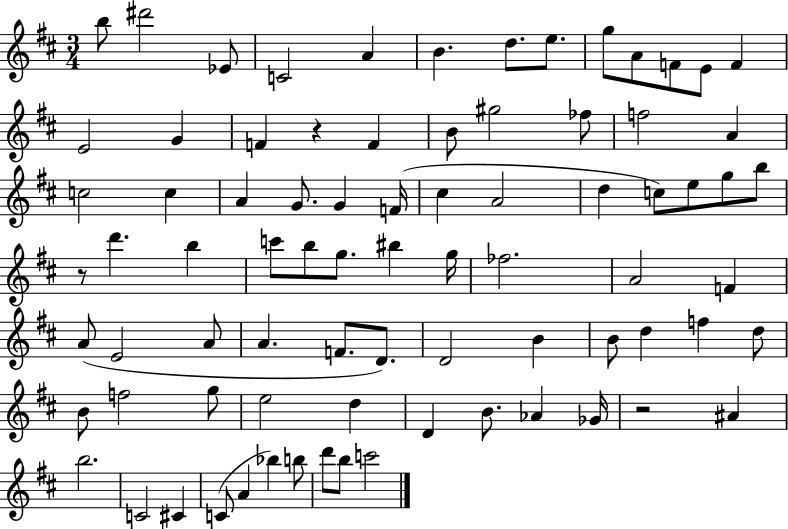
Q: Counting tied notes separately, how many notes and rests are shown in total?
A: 80